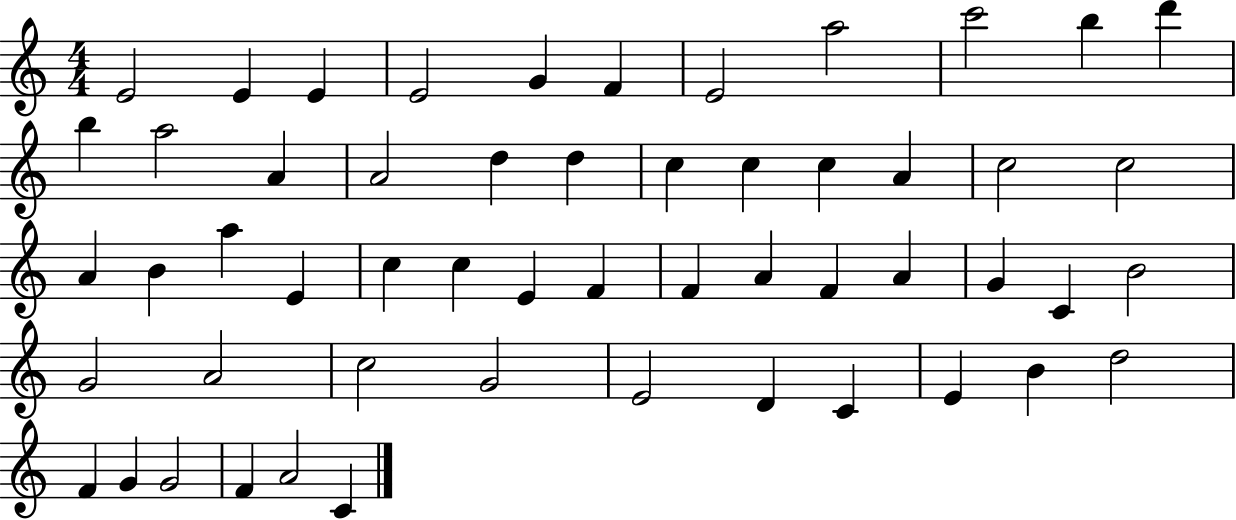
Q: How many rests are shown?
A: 0